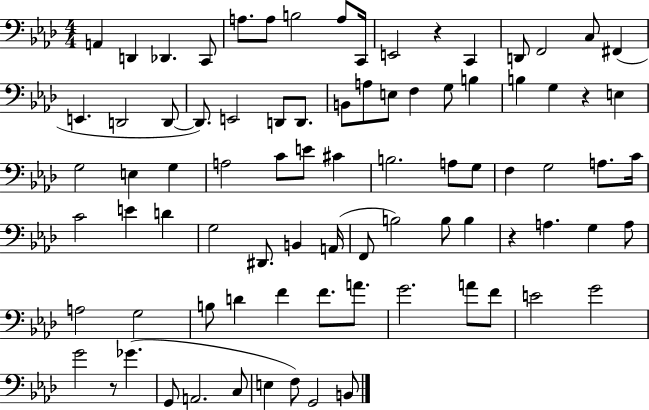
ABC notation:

X:1
T:
M:4/4
L:1/8
K:Ab clef=bass
=A,,2 =D,,2 _D,,3 C,, | =A,3/2 =A, =B,4 =A, C,,/2 | =E,,4 z2 C,,2 | =D,, F,,4 C, (^F,,2 |
=E,,3 =D,,4 =D,,- | =D,,3/2) =E,,4 =D,, =D,,3/2 | =B,, =A, =E, F,2 G, =B,2 | =B,2 G,2 z2 =E,2 |
G,4 =E,2 G,2 | =A,4 C =E ^C2 | =B,6 =A, G, | F,2 G,4 =A,3/2 C/2 |
C4 =E2 =D2 | G,4 ^D,,3/2 =B,,2 (=A,,/2 | F,, =B,4) =B, =B,2 | z2 =A,3 G,2 =A, |
=A,4 G,4 | =B, =D2 F2 F3/2 =A3/2 | G6 =A F | =E4 G4 |
G4 z (_G3 | G,, =A,,6 C, | =E,2 F,) G,,4 =B,, |]